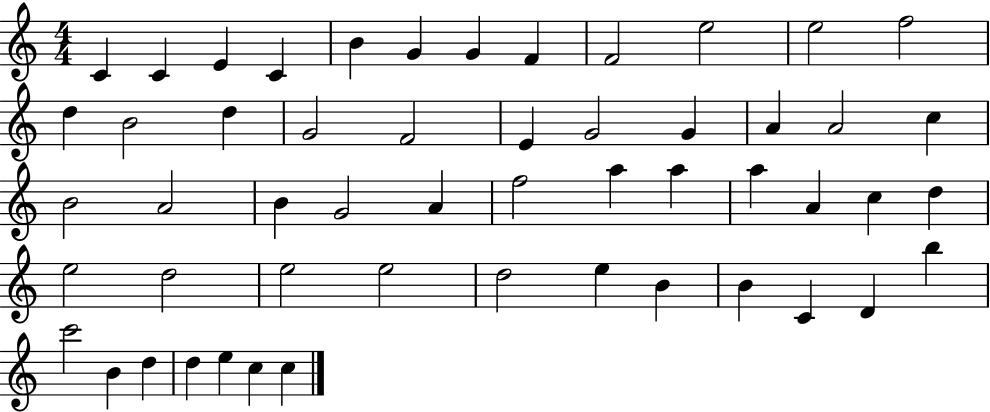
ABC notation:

X:1
T:
M:4/4
L:1/8
K:C
C2 C2 E2 C2 | B2 G2 G2 F2 | F4 e4 | e4 f4 |
d2 B4 d2 | G4 F4 | E2 G4 G2 | A2 A4 c2 |
B4 A4 | B2 G4 A2 | f4 a2 a2 | a2 A2 c2 d2 |
e4 d4 | e4 e4 | d4 e2 B2 | B2 C2 D2 b2 |
c'4 B2 d2 | d2 e2 c2 c2 |]